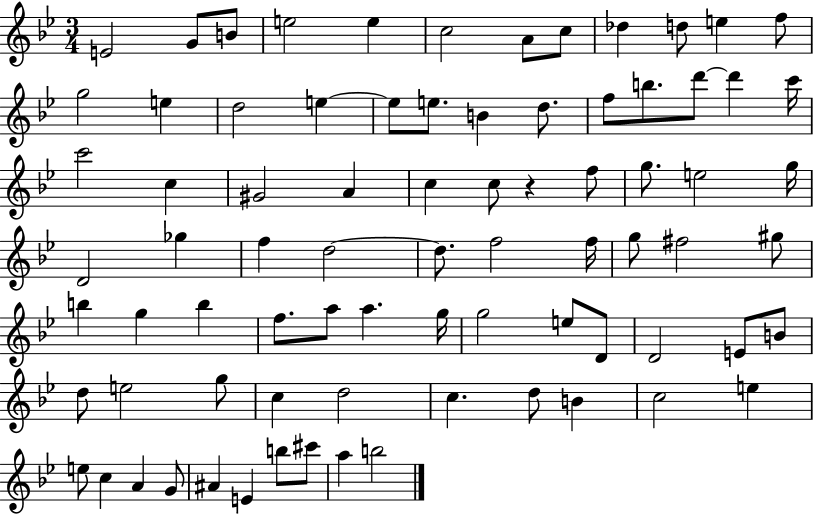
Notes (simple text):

E4/h G4/e B4/e E5/h E5/q C5/h A4/e C5/e Db5/q D5/e E5/q F5/e G5/h E5/q D5/h E5/q E5/e E5/e. B4/q D5/e. F5/e B5/e. D6/e D6/q C6/s C6/h C5/q G#4/h A4/q C5/q C5/e R/q F5/e G5/e. E5/h G5/s D4/h Gb5/q F5/q D5/h D5/e. F5/h F5/s G5/e F#5/h G#5/e B5/q G5/q B5/q F5/e. A5/e A5/q. G5/s G5/h E5/e D4/e D4/h E4/e B4/e D5/e E5/h G5/e C5/q D5/h C5/q. D5/e B4/q C5/h E5/q E5/e C5/q A4/q G4/e A#4/q E4/q B5/e C#6/e A5/q B5/h